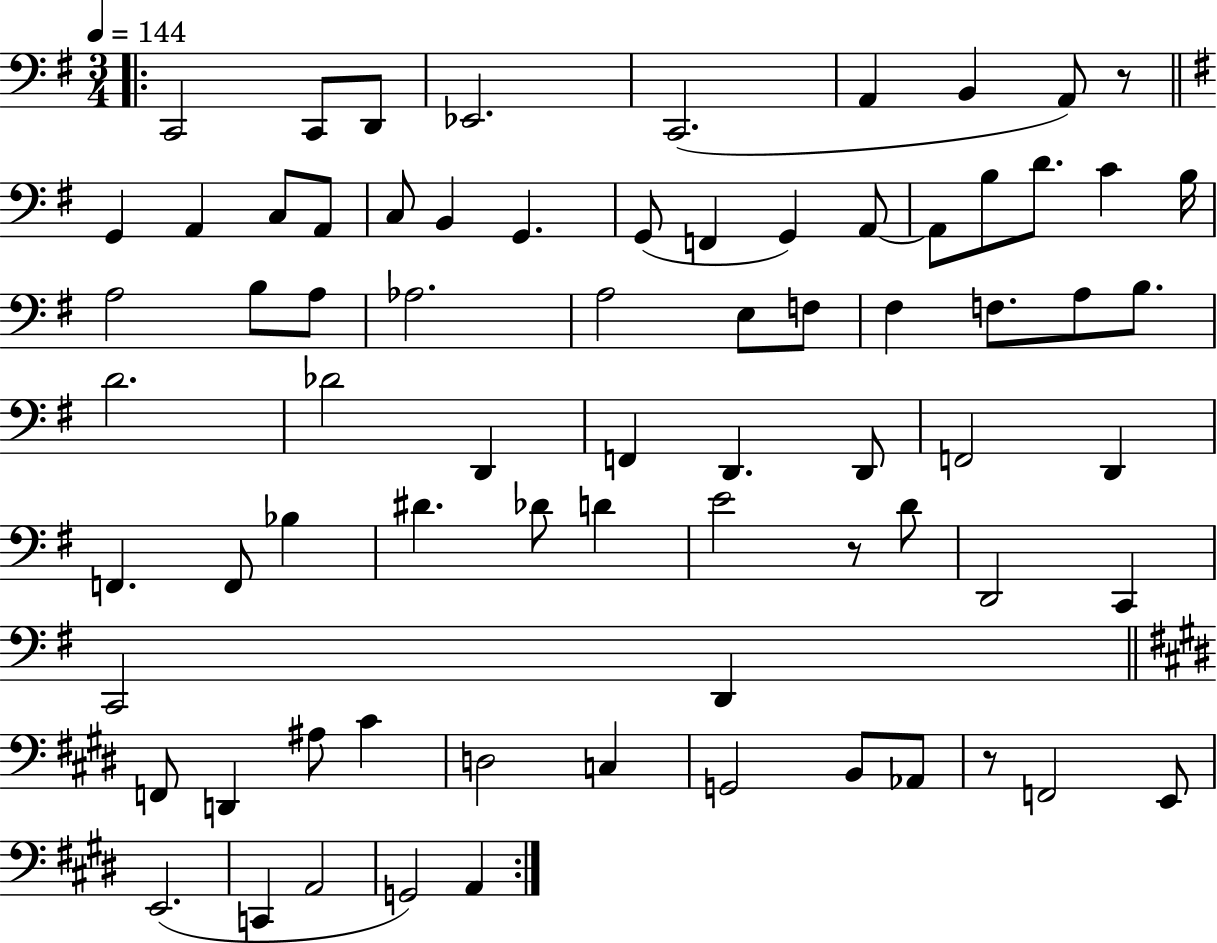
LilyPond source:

{
  \clef bass
  \numericTimeSignature
  \time 3/4
  \key g \major
  \tempo 4 = 144
  \repeat volta 2 { \bar ".|:" c,2 c,8 d,8 | ees,2. | c,2.( | a,4 b,4 a,8) r8 | \break \bar "||" \break \key e \minor g,4 a,4 c8 a,8 | c8 b,4 g,4. | g,8( f,4 g,4) a,8~ | a,8 b8 d'8. c'4 b16 | \break a2 b8 a8 | aes2. | a2 e8 f8 | fis4 f8. a8 b8. | \break d'2. | des'2 d,4 | f,4 d,4. d,8 | f,2 d,4 | \break f,4. f,8 bes4 | dis'4. des'8 d'4 | e'2 r8 d'8 | d,2 c,4 | \break c,2 d,4 | \bar "||" \break \key e \major f,8 d,4 ais8 cis'4 | d2 c4 | g,2 b,8 aes,8 | r8 f,2 e,8 | \break e,2.( | c,4 a,2 | g,2) a,4 | }
}